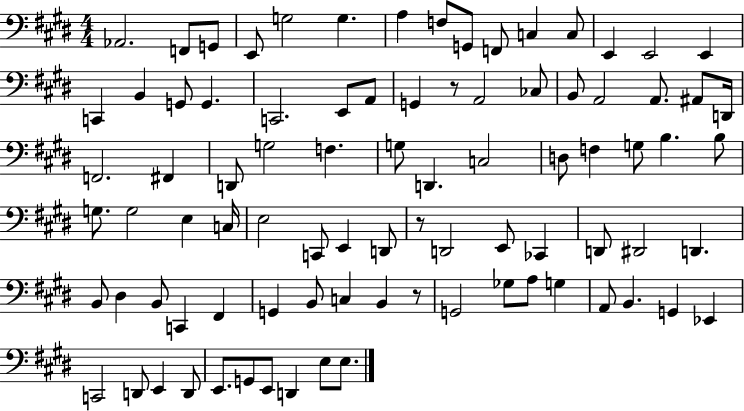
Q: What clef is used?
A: bass